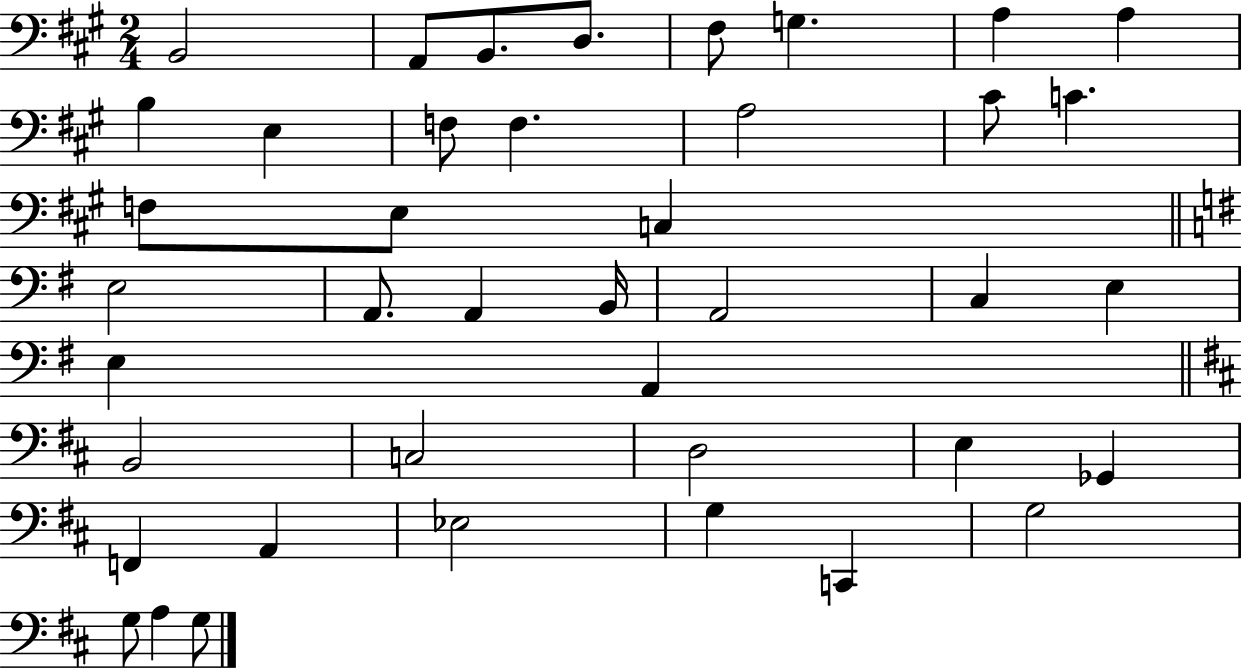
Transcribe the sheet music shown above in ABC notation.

X:1
T:
M:2/4
L:1/8
K:A clef=bass
B,,4 | A,, B,,3/2 D,3/2 | F, =G,3 | A,2 A,2 |
B,2 E,2 | =F, =F,3 | A,4 | C =C3 |
=F, E, =C,2 ||
K:Em clef=bass
E,4 | A,,3/2 A,,2 B,,/2 | A,,4 | C,2 E,2 |
E,2 A,,2 ||
K:D clef=bass
B,,4 | =C,4 | D,4 | E,2 _G,,2 |
=F,,2 A,,2 | _E,4 | G,2 =C,,2 | G,4 |
G, A,2 G, |]